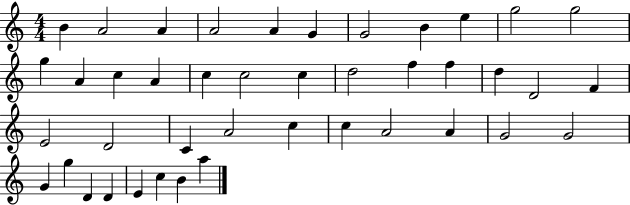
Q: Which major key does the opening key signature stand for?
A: C major